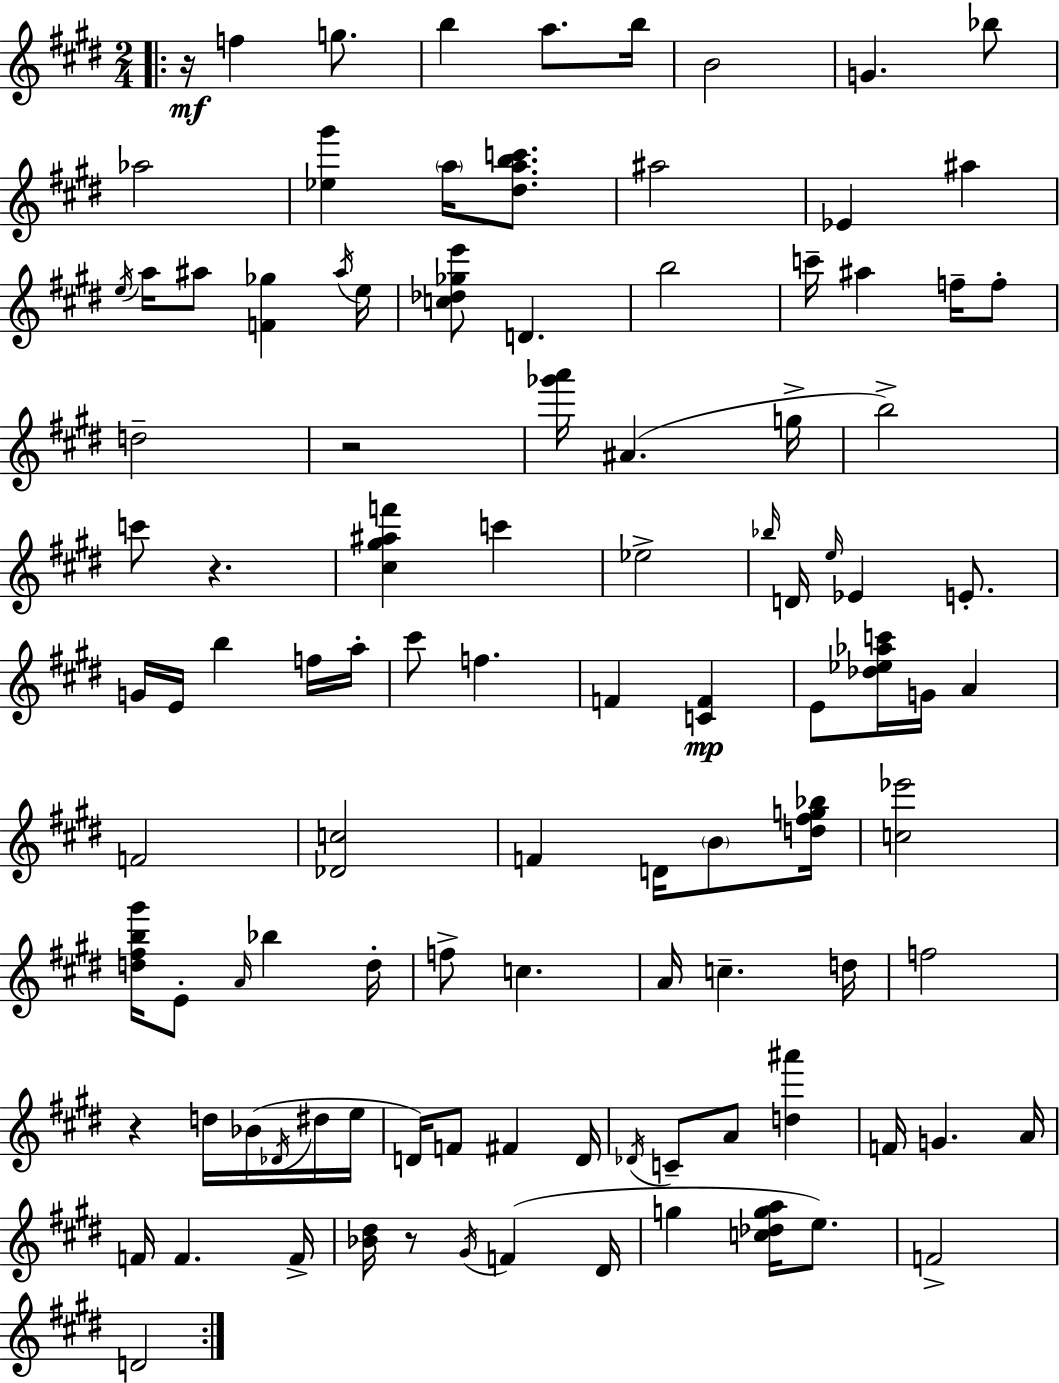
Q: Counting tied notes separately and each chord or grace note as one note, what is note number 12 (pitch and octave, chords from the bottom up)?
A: [D#5,A5,B5,C6]